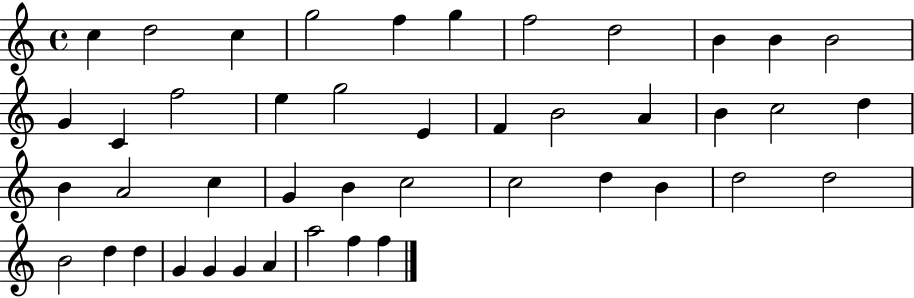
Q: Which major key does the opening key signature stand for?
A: C major